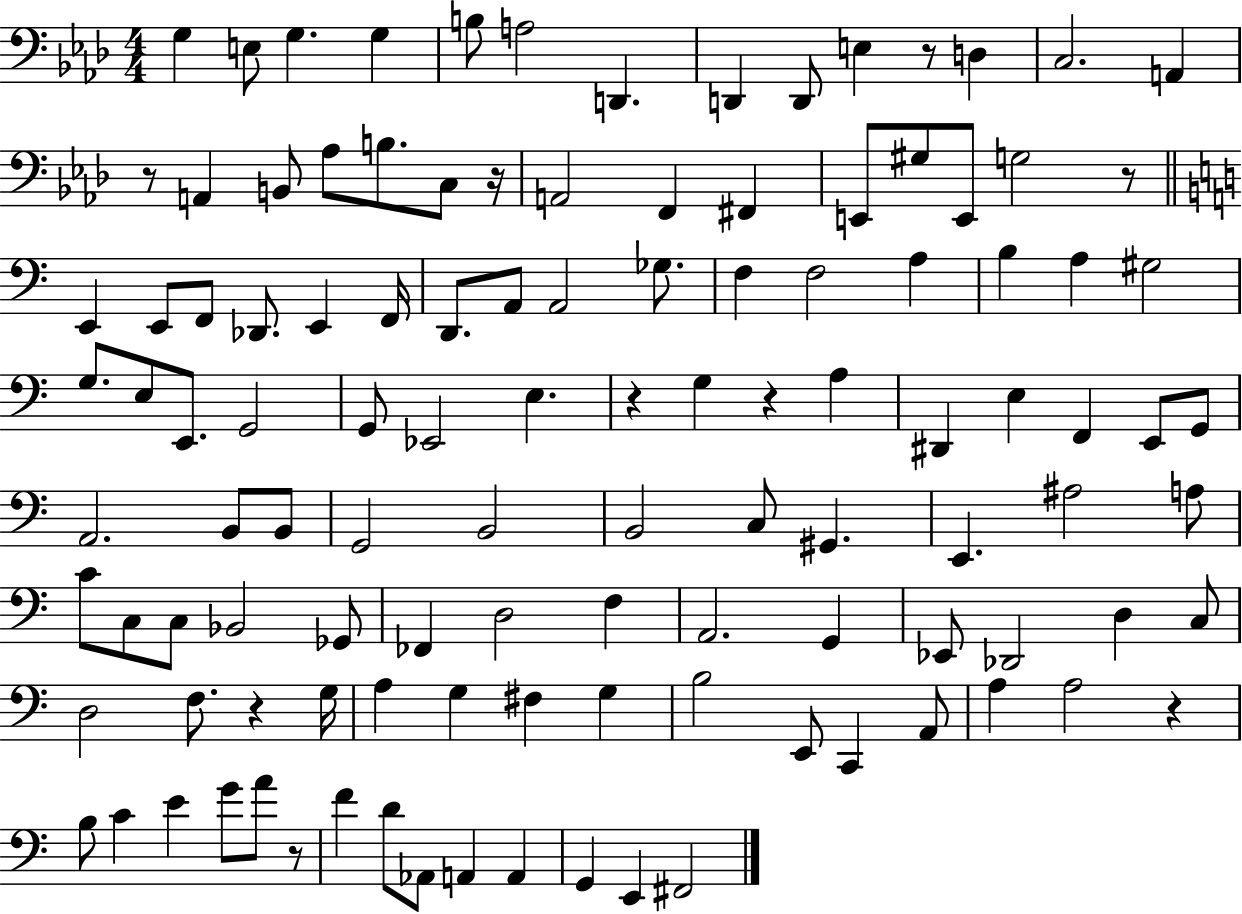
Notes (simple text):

G3/q E3/e G3/q. G3/q B3/e A3/h D2/q. D2/q D2/e E3/q R/e D3/q C3/h. A2/q R/e A2/q B2/e Ab3/e B3/e. C3/e R/s A2/h F2/q F#2/q E2/e G#3/e E2/e G3/h R/e E2/q E2/e F2/e Db2/e. E2/q F2/s D2/e. A2/e A2/h Gb3/e. F3/q F3/h A3/q B3/q A3/q G#3/h G3/e. E3/e E2/e. G2/h G2/e Eb2/h E3/q. R/q G3/q R/q A3/q D#2/q E3/q F2/q E2/e G2/e A2/h. B2/e B2/e G2/h B2/h B2/h C3/e G#2/q. E2/q. A#3/h A3/e C4/e C3/e C3/e Bb2/h Gb2/e Fb2/q D3/h F3/q A2/h. G2/q Eb2/e Db2/h D3/q C3/e D3/h F3/e. R/q G3/s A3/q G3/q F#3/q G3/q B3/h E2/e C2/q A2/e A3/q A3/h R/q B3/e C4/q E4/q G4/e A4/e R/e F4/q D4/e Ab2/e A2/q A2/q G2/q E2/q F#2/h